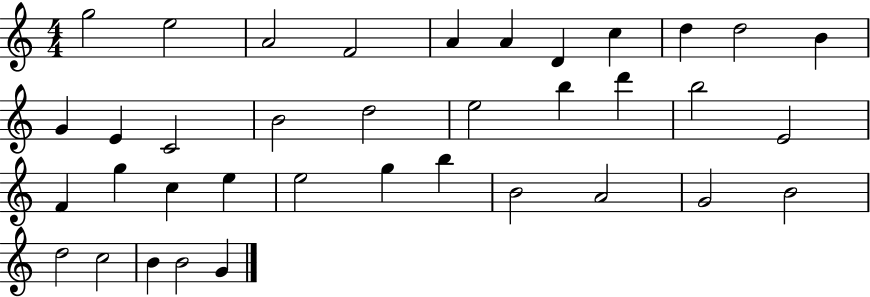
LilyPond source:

{
  \clef treble
  \numericTimeSignature
  \time 4/4
  \key c \major
  g''2 e''2 | a'2 f'2 | a'4 a'4 d'4 c''4 | d''4 d''2 b'4 | \break g'4 e'4 c'2 | b'2 d''2 | e''2 b''4 d'''4 | b''2 e'2 | \break f'4 g''4 c''4 e''4 | e''2 g''4 b''4 | b'2 a'2 | g'2 b'2 | \break d''2 c''2 | b'4 b'2 g'4 | \bar "|."
}